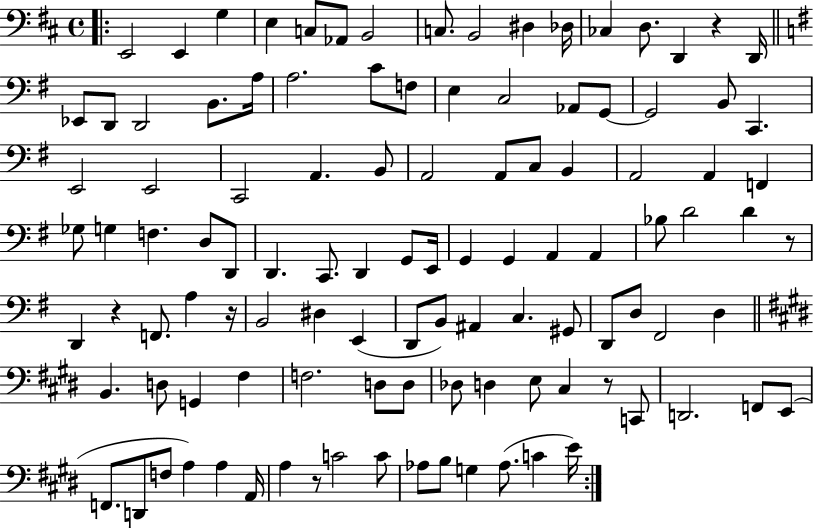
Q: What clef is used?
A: bass